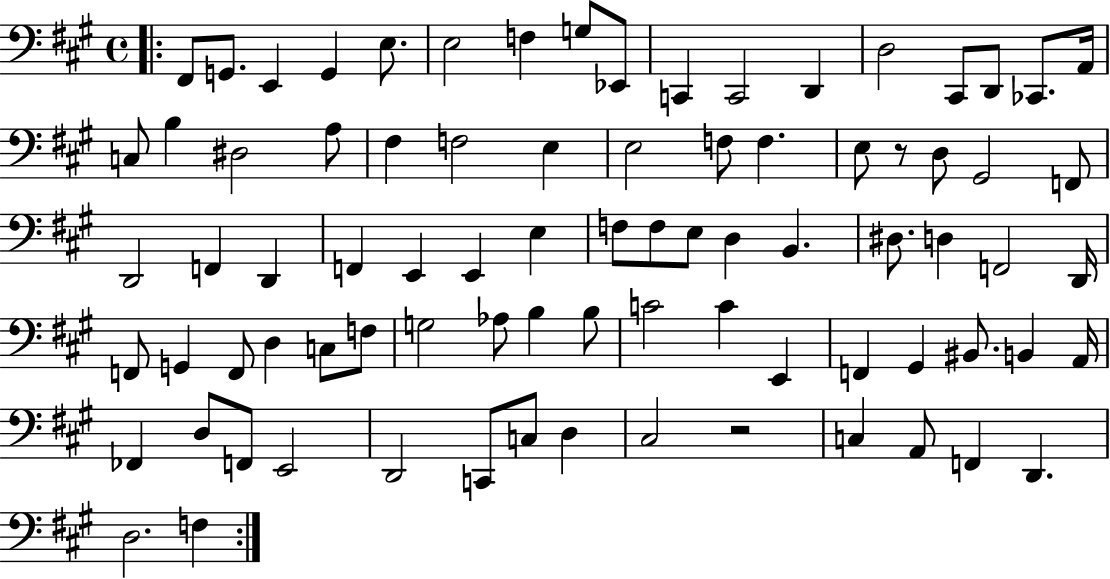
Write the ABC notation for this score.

X:1
T:
M:C
L:1/8
K:A clef=bass
|: F,, =G,,3/2 E,,2 =G,,2 E,3/2 | E,4 =F,2 =G, _E,, | =C,,2 =C,,4 D,,2 | D,4 C,, D,, _C,,3/2 A,,/2 |
=C, B,2 ^D,4 A, | F,2 =F,4 E,2 | E,4 =F, =F,3 | E, z D, G,,4 =F,, |
D,,4 =F,,2 D,,2 | =F,,2 E,,2 E,,2 E,2 | =F, =F, E, D,2 B,,3 | ^D,3/2 =D,2 =F,,4 =D,,/2 |
=F,, =G,,2 =F,, D,2 =C, =F, | =G,4 _A, B,2 B, | =C4 =C2 E,,2 | =F,,2 G,,2 ^B,,3/2 =B,,2 A,,/2 |
_F,,2 D, =F,, E,,4 | D,,4 =C,, =C, D,2 | C,4 z4 | =C,2 A,, =F,,2 D,,3 |
D,6 =F,2 :|